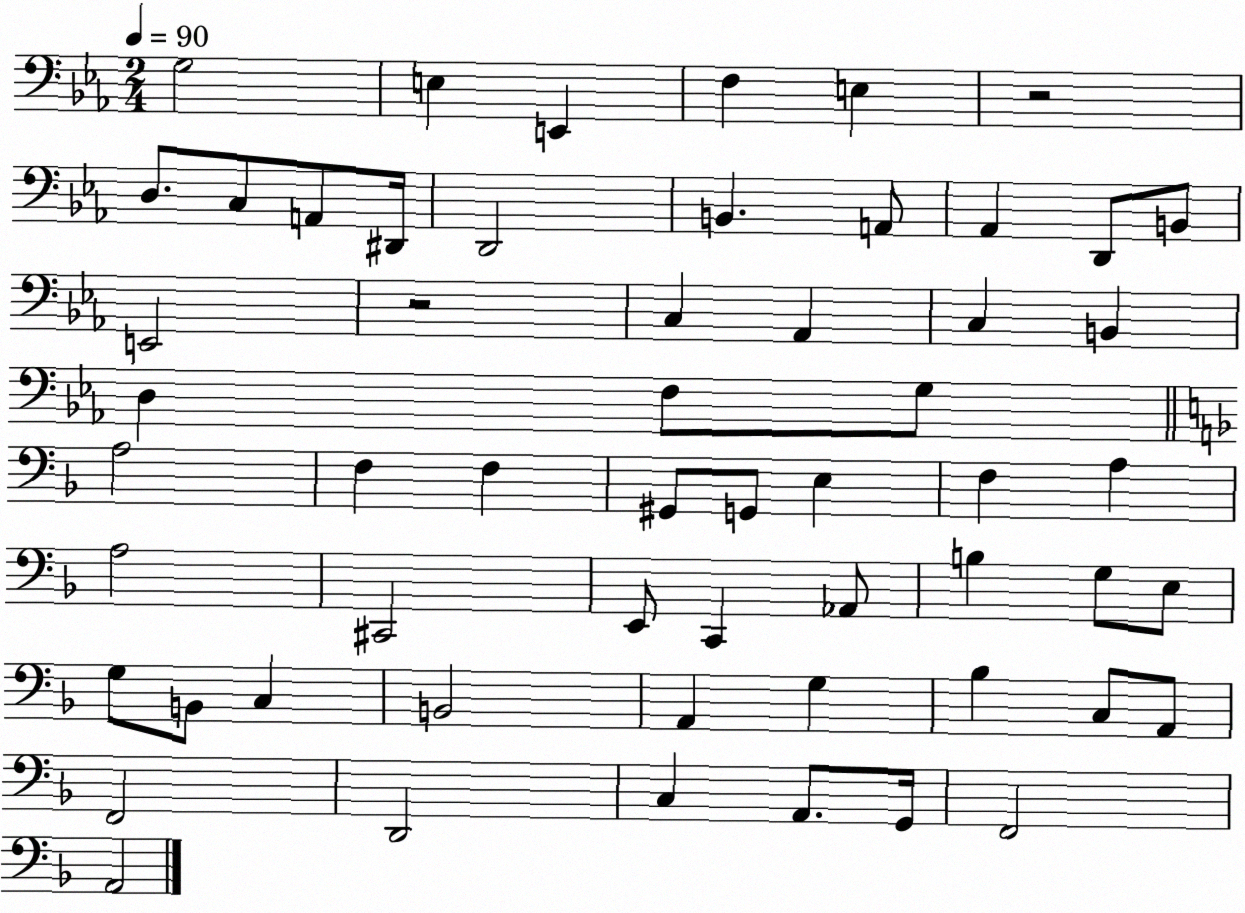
X:1
T:
M:2/4
L:1/8
Q:1/4=90
K:Eb clef=bass
G,4 | =E,2 =E,,2 | F,2 =E,2 | z4 |
D,3/2 C, =A,, ^D,,/2 | D,,4 | =B,,3 =A,, | A,,2 D,, =B,, |
=E,,4 | z4 | C,2 A,,2 | C,2 =B,,2 |
D,2 F, G, ||
K:Dm clef=bass
A,4 | F,2 F,2 | ^G,, =G,, E,2 | F,2 A,2 |
A,4 | ^C,,4 | E,, C,,2 _A,, | =B,2 G, E, |
G, =B,, C,2 | =B,,4 | A,,2 G,2 | B,2 C, A,, |
F,,4 | D,,4 | C,2 A,,3/2 G,,/2 | F,,4 |
A,,4 |]